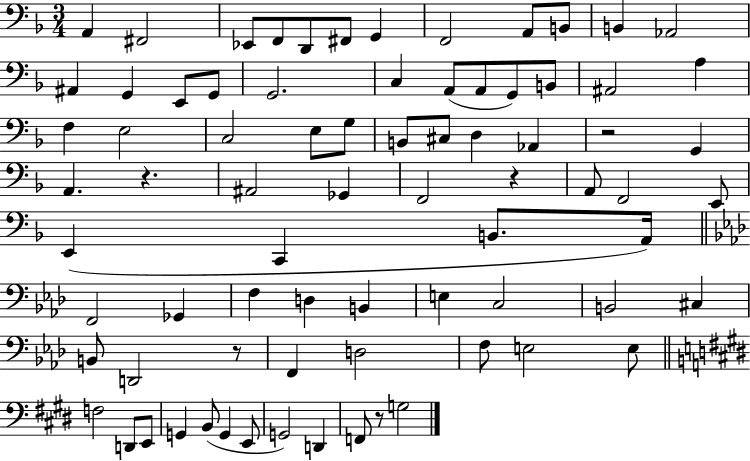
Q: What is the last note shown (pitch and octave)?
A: G3